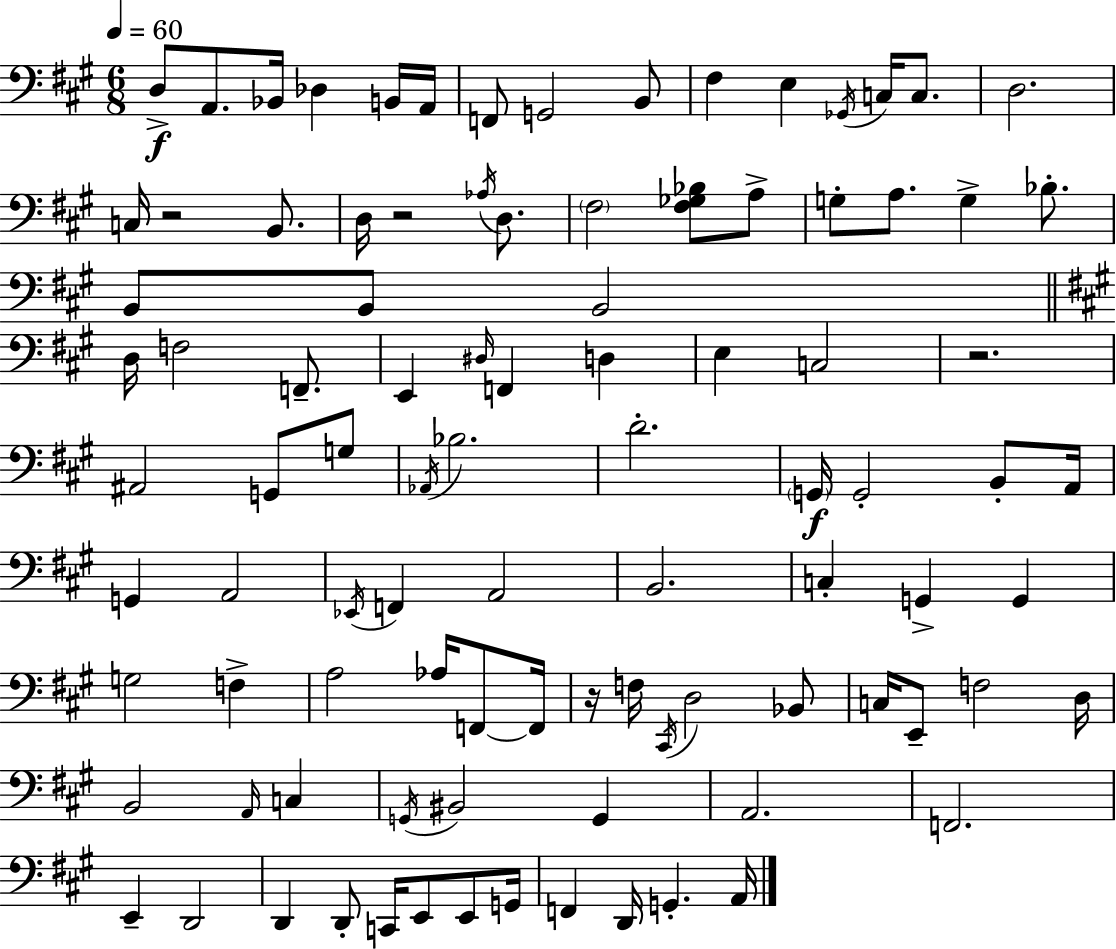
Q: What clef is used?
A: bass